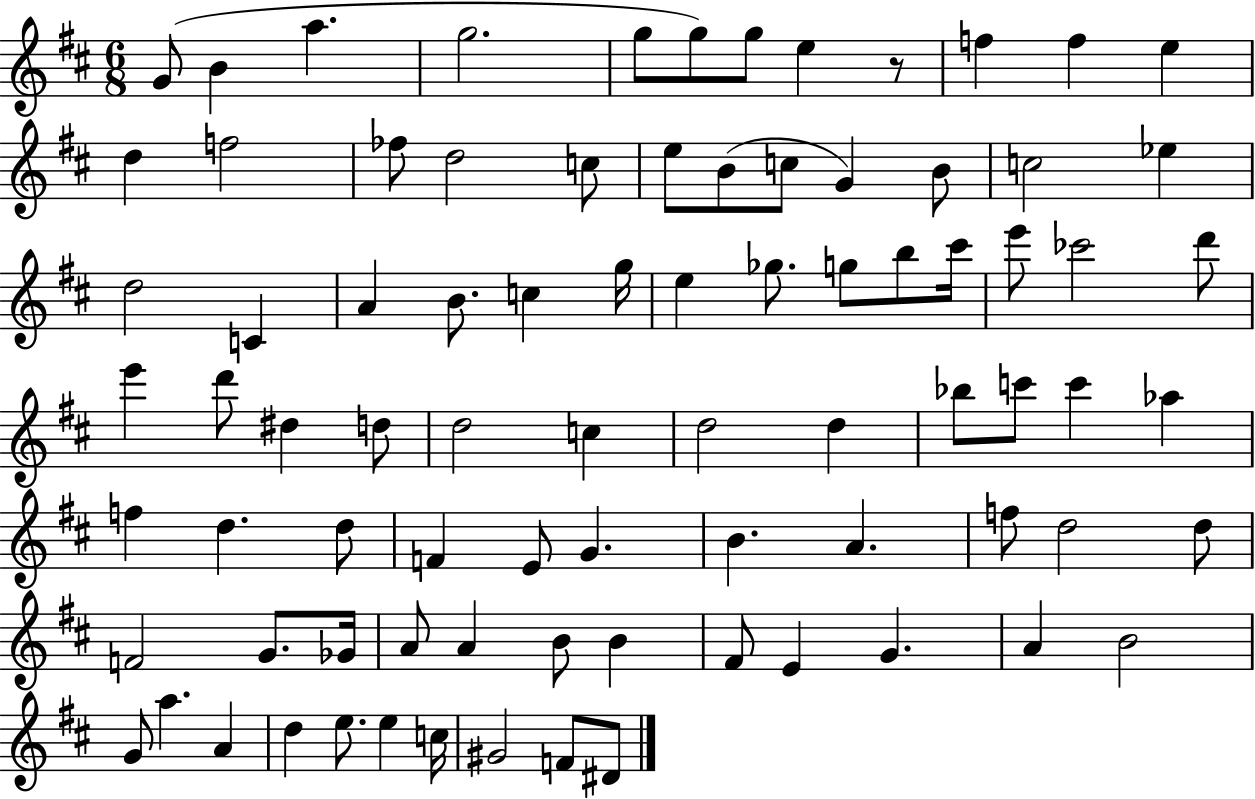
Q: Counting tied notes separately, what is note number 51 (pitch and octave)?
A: D5